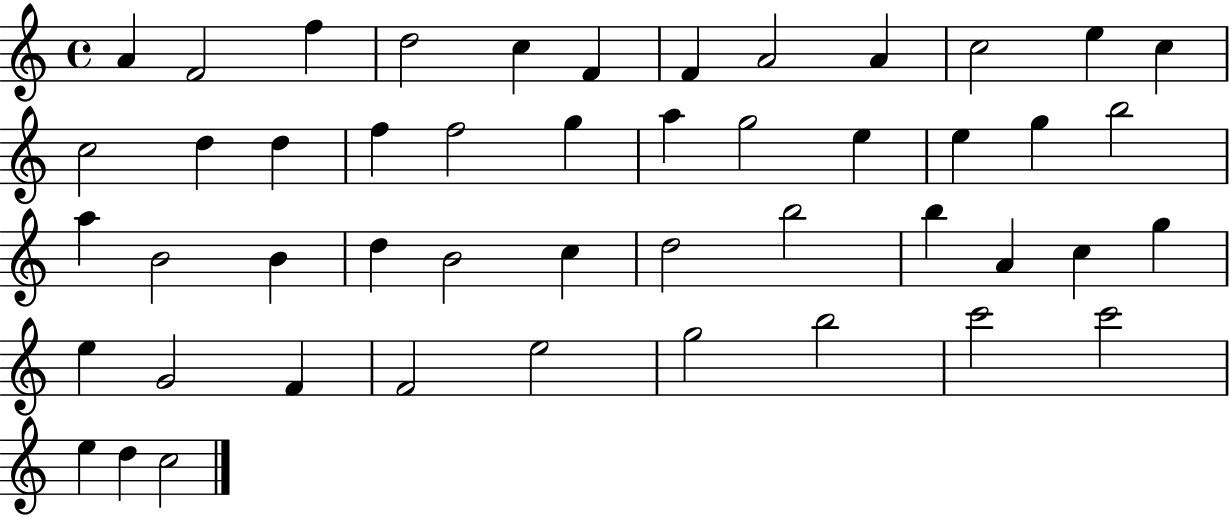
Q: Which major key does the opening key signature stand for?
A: C major